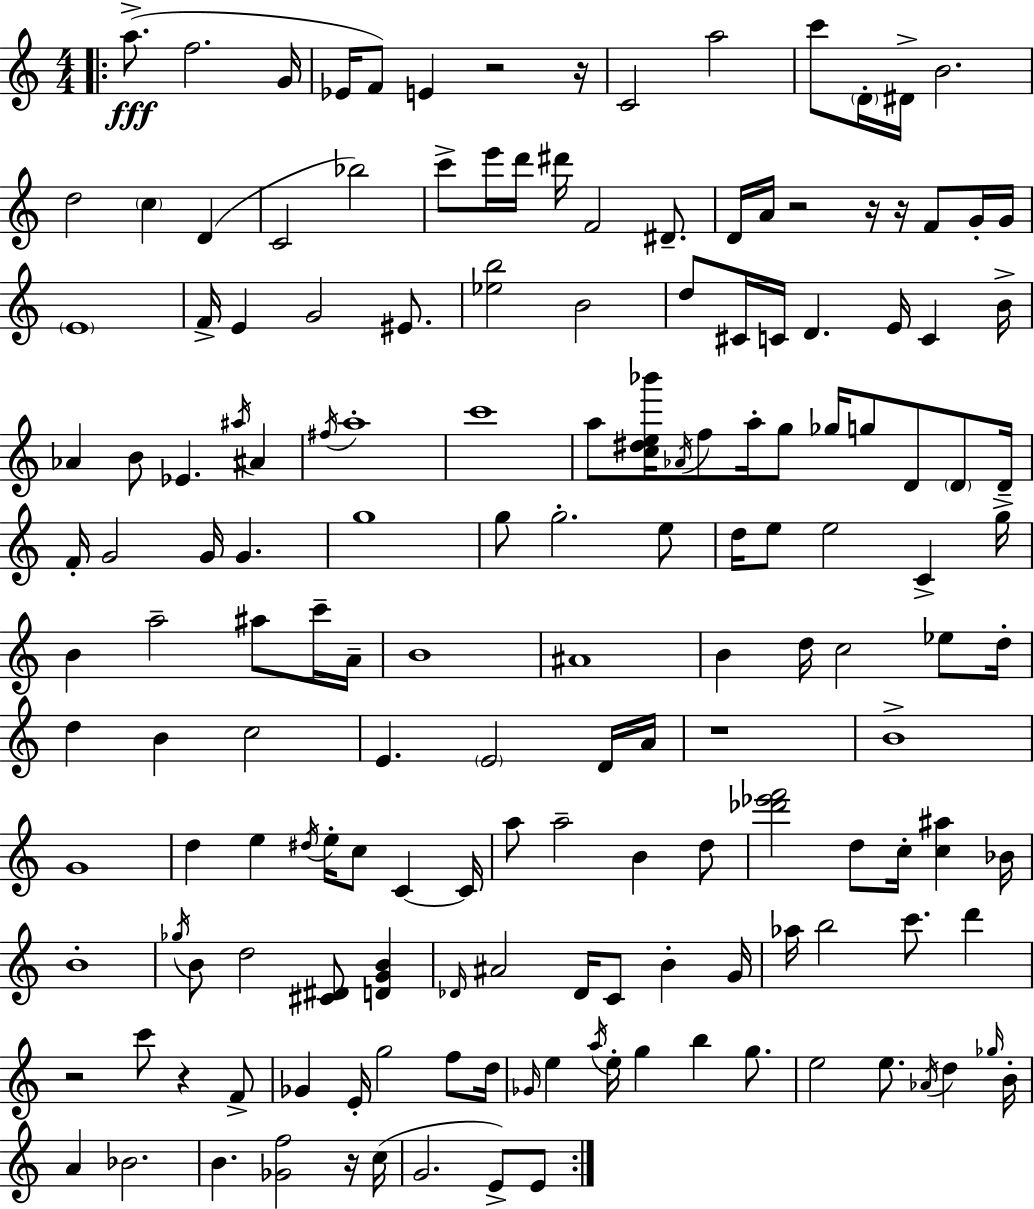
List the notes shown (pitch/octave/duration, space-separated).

A5/e. F5/h. G4/s Eb4/s F4/e E4/q R/h R/s C4/h A5/h C6/e D4/s D#4/s B4/h. D5/h C5/q D4/q C4/h Bb5/h C6/e E6/s D6/s D#6/s F4/h D#4/e. D4/s A4/s R/h R/s R/s F4/e G4/s G4/s E4/w F4/s E4/q G4/h E#4/e. [Eb5,B5]/h B4/h D5/e C#4/s C4/s D4/q. E4/s C4/q B4/s Ab4/q B4/e Eb4/q. {A#5/s} A#4/q {F#5/s} A5/w C6/w A5/e [C5,D#5,E5,Bb6]/s {Ab4/s} F5/e A5/s G5/e Gb5/s G5/e D4/e D4/e D4/s F4/s G4/h G4/s G4/q. G5/w G5/e G5/h. E5/e D5/s E5/e E5/h C4/q G5/s B4/q A5/h A#5/e C6/s A4/s B4/w A#4/w B4/q D5/s C5/h Eb5/e D5/s D5/q B4/q C5/h E4/q. E4/h D4/s A4/s R/w B4/w G4/w D5/q E5/q {D#5/s} E5/s C5/e C4/q C4/s A5/e A5/h B4/q D5/e [Db6,Eb6,F6]/h D5/e C5/s [C5,A#5]/q Bb4/s B4/w {Gb5/s} B4/e D5/h [C#4,D#4]/e [D4,G4,B4]/q {Db4/s} A#4/h Db4/s C4/e B4/q G4/s Ab5/s B5/h C6/e. D6/q R/h C6/e R/q F4/e Gb4/q E4/s G5/h F5/e D5/s {Gb4/s} E5/q {A5/s} E5/s G5/q B5/q G5/e. E5/h E5/e. {Ab4/s} D5/q {Gb5/s} B4/s A4/q Bb4/h. B4/q. [Gb4,F5]/h R/s C5/s G4/h. E4/e E4/e